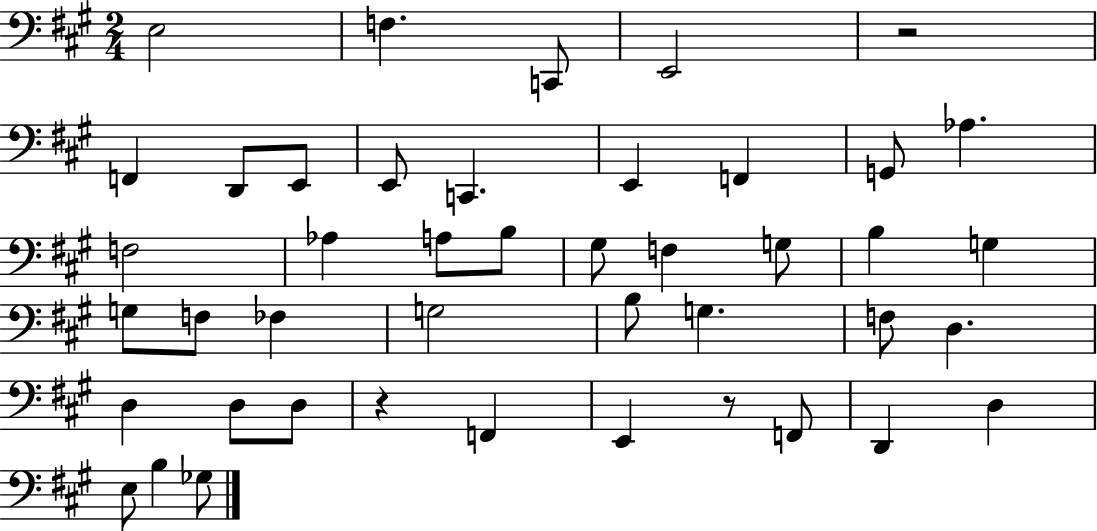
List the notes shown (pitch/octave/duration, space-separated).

E3/h F3/q. C2/e E2/h R/h F2/q D2/e E2/e E2/e C2/q. E2/q F2/q G2/e Ab3/q. F3/h Ab3/q A3/e B3/e G#3/e F3/q G3/e B3/q G3/q G3/e F3/e Fb3/q G3/h B3/e G3/q. F3/e D3/q. D3/q D3/e D3/e R/q F2/q E2/q R/e F2/e D2/q D3/q E3/e B3/q Gb3/e